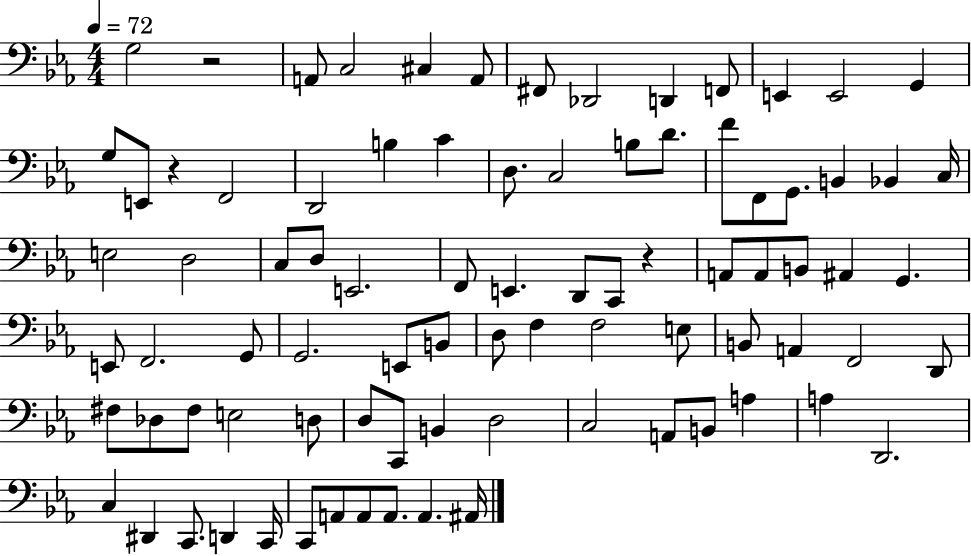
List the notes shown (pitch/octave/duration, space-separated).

G3/h R/h A2/e C3/h C#3/q A2/e F#2/e Db2/h D2/q F2/e E2/q E2/h G2/q G3/e E2/e R/q F2/h D2/h B3/q C4/q D3/e. C3/h B3/e D4/e. F4/e F2/e G2/e. B2/q Bb2/q C3/s E3/h D3/h C3/e D3/e E2/h. F2/e E2/q. D2/e C2/e R/q A2/e A2/e B2/e A#2/q G2/q. E2/e F2/h. G2/e G2/h. E2/e B2/e D3/e F3/q F3/h E3/e B2/e A2/q F2/h D2/e F#3/e Db3/e F#3/e E3/h D3/e D3/e C2/e B2/q D3/h C3/h A2/e B2/e A3/q A3/q D2/h. C3/q D#2/q C2/e. D2/q C2/s C2/e A2/e A2/e A2/e. A2/q. A#2/s